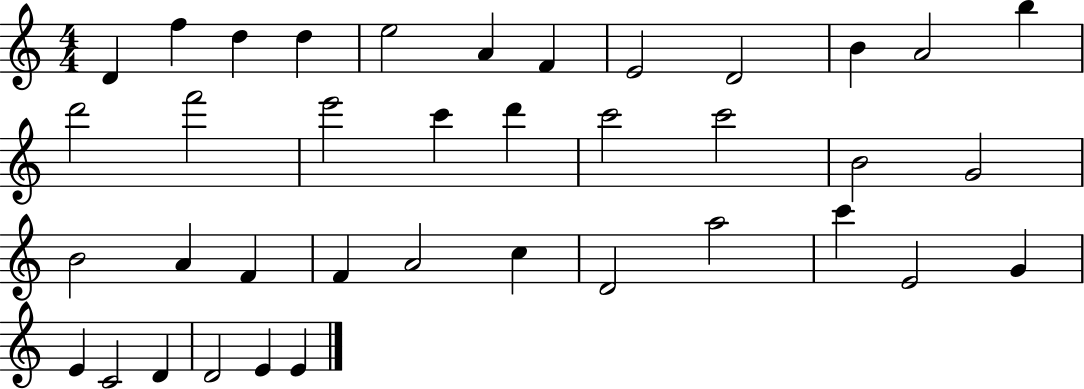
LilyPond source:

{
  \clef treble
  \numericTimeSignature
  \time 4/4
  \key c \major
  d'4 f''4 d''4 d''4 | e''2 a'4 f'4 | e'2 d'2 | b'4 a'2 b''4 | \break d'''2 f'''2 | e'''2 c'''4 d'''4 | c'''2 c'''2 | b'2 g'2 | \break b'2 a'4 f'4 | f'4 a'2 c''4 | d'2 a''2 | c'''4 e'2 g'4 | \break e'4 c'2 d'4 | d'2 e'4 e'4 | \bar "|."
}